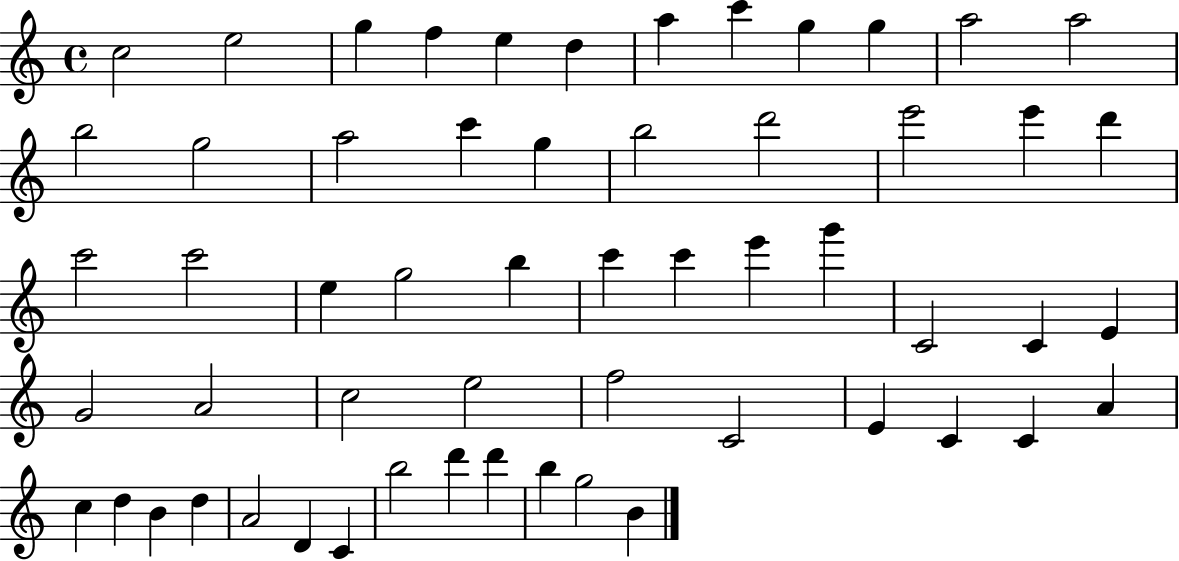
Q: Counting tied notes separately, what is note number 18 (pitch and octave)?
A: B5